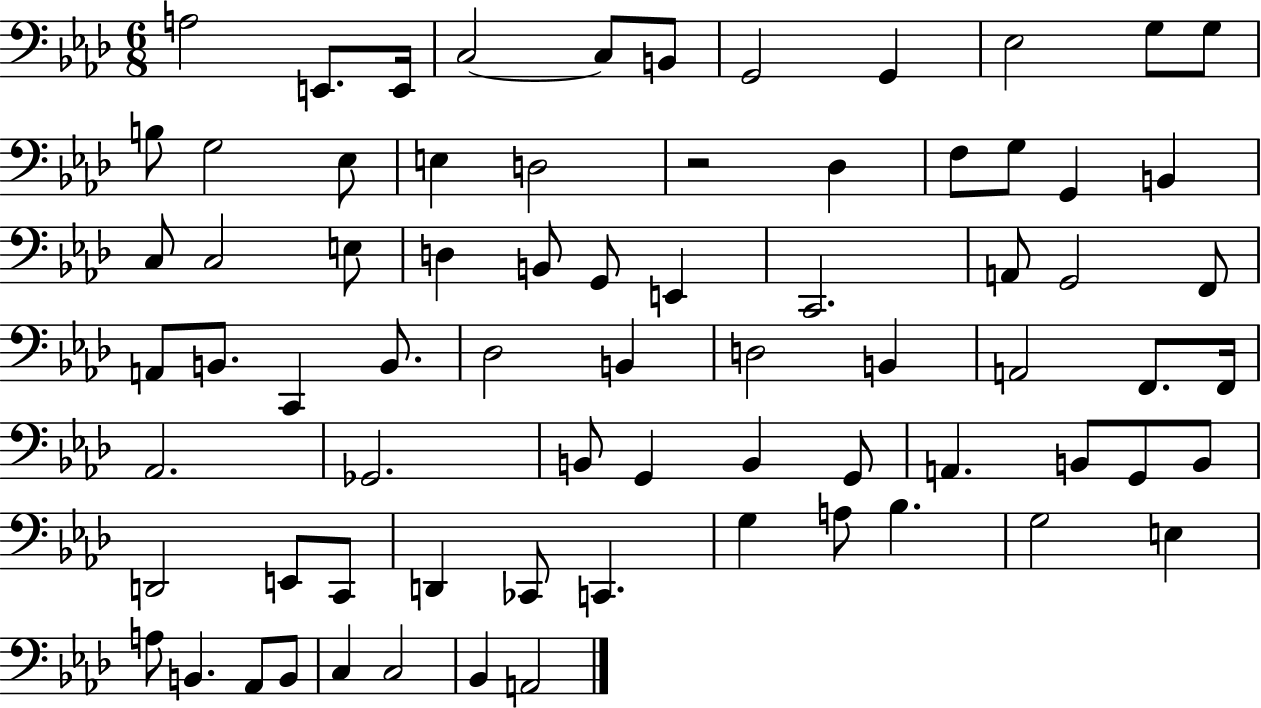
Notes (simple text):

A3/h E2/e. E2/s C3/h C3/e B2/e G2/h G2/q Eb3/h G3/e G3/e B3/e G3/h Eb3/e E3/q D3/h R/h Db3/q F3/e G3/e G2/q B2/q C3/e C3/h E3/e D3/q B2/e G2/e E2/q C2/h. A2/e G2/h F2/e A2/e B2/e. C2/q B2/e. Db3/h B2/q D3/h B2/q A2/h F2/e. F2/s Ab2/h. Gb2/h. B2/e G2/q B2/q G2/e A2/q. B2/e G2/e B2/e D2/h E2/e C2/e D2/q Cb2/e C2/q. G3/q A3/e Bb3/q. G3/h E3/q A3/e B2/q. Ab2/e B2/e C3/q C3/h Bb2/q A2/h